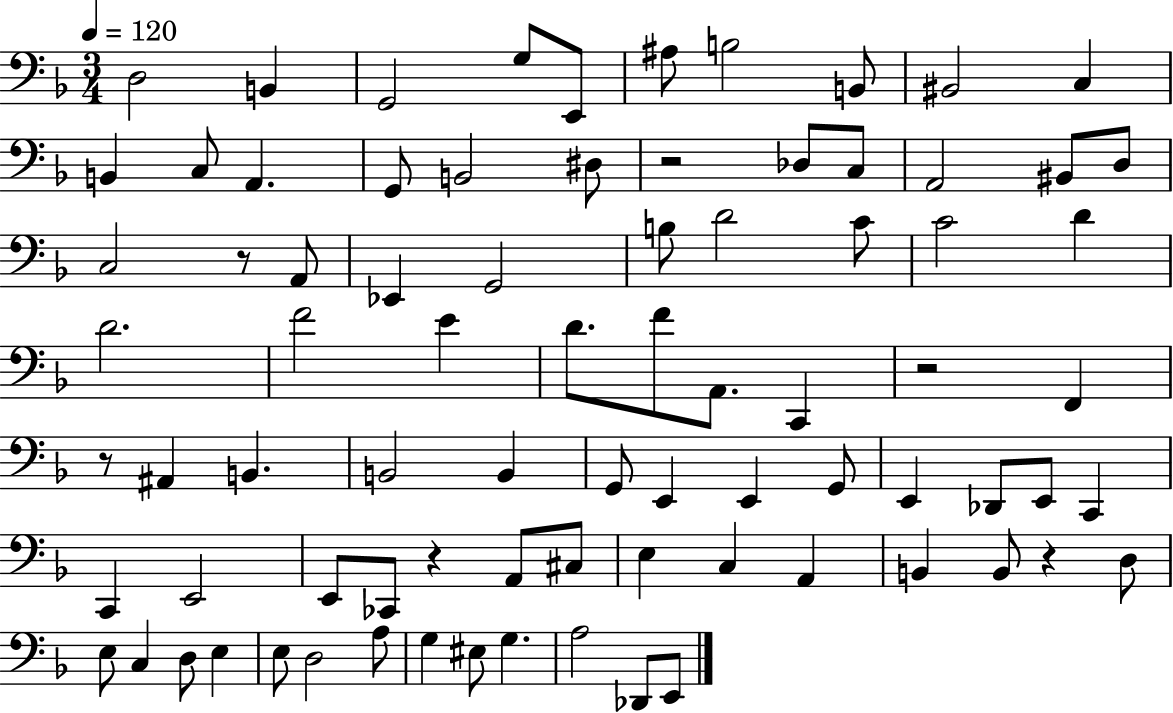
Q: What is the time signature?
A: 3/4